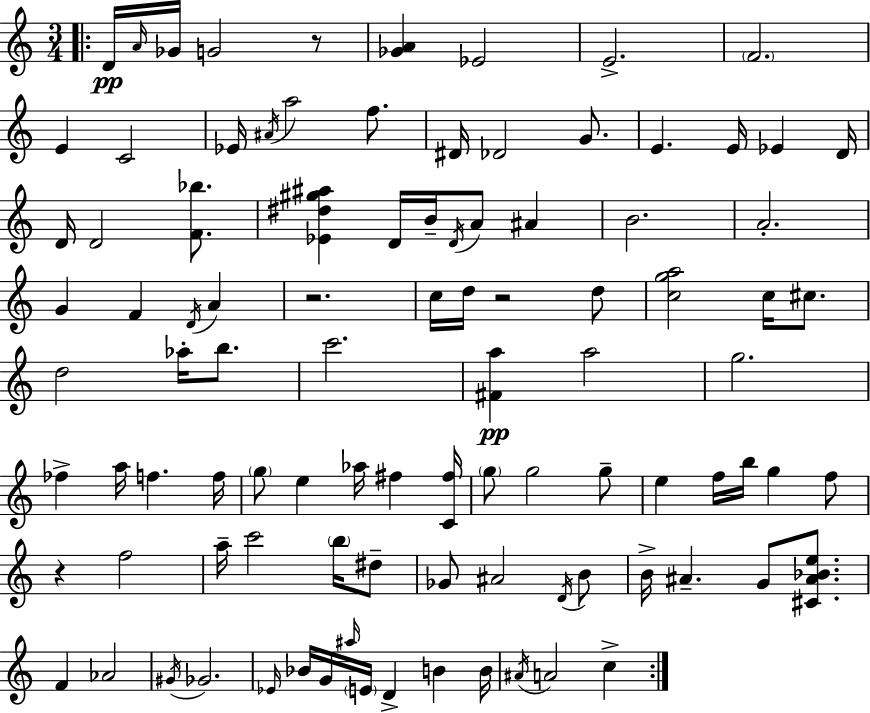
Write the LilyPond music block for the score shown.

{
  \clef treble
  \numericTimeSignature
  \time 3/4
  \key c \major
  \repeat volta 2 { \bar ".|:" d'16\pp \grace { a'16 } ges'16 g'2 r8 | <ges' a'>4 ees'2 | e'2.-> | \parenthesize f'2. | \break e'4 c'2 | ees'16 \acciaccatura { ais'16 } a''2 f''8. | dis'16 des'2 g'8. | e'4. e'16 ees'4 d'16 | \break d'16 d'2 <f' bes''>8. | <ees' dis'' gis'' ais''>4 d'16 b'16-- \acciaccatura { d'16 } a'8 ais'4 | b'2. | a'2.-. | \break g'4 f'4 \acciaccatura { d'16 } a'4 | r2. | c''16 d''16 r2 d''8 | <c'' g'' a''>2 c''16 cis''8. | \break d''2 aes''16-. b''8. | c'''2. | <fis' a''>4\pp a''2 | g''2. | \break fes''4-> a''16 f''4. f''16 | \parenthesize g''8 e''4 aes''16 fis''4 <c' fis''>16 | \parenthesize g''8 g''2 g''8-- | e''4 f''16 b''16 g''4 f''8 | \break r4 f''2 | a''16-- c'''2 \parenthesize b''16 dis''8-- | ges'8 ais'2 \acciaccatura { d'16 } b'8 | b'16-> ais'4.-- g'8 <cis' ais' bes' e''>8. | \break f'4 aes'2 | \acciaccatura { gis'16 } ges'2. | \grace { ees'16 } bes'16 g'16 \grace { ais''16 } \parenthesize e'16 d'4-> b'4 b'16 | \acciaccatura { ais'16 } a'2 c''4-> | \break }
}